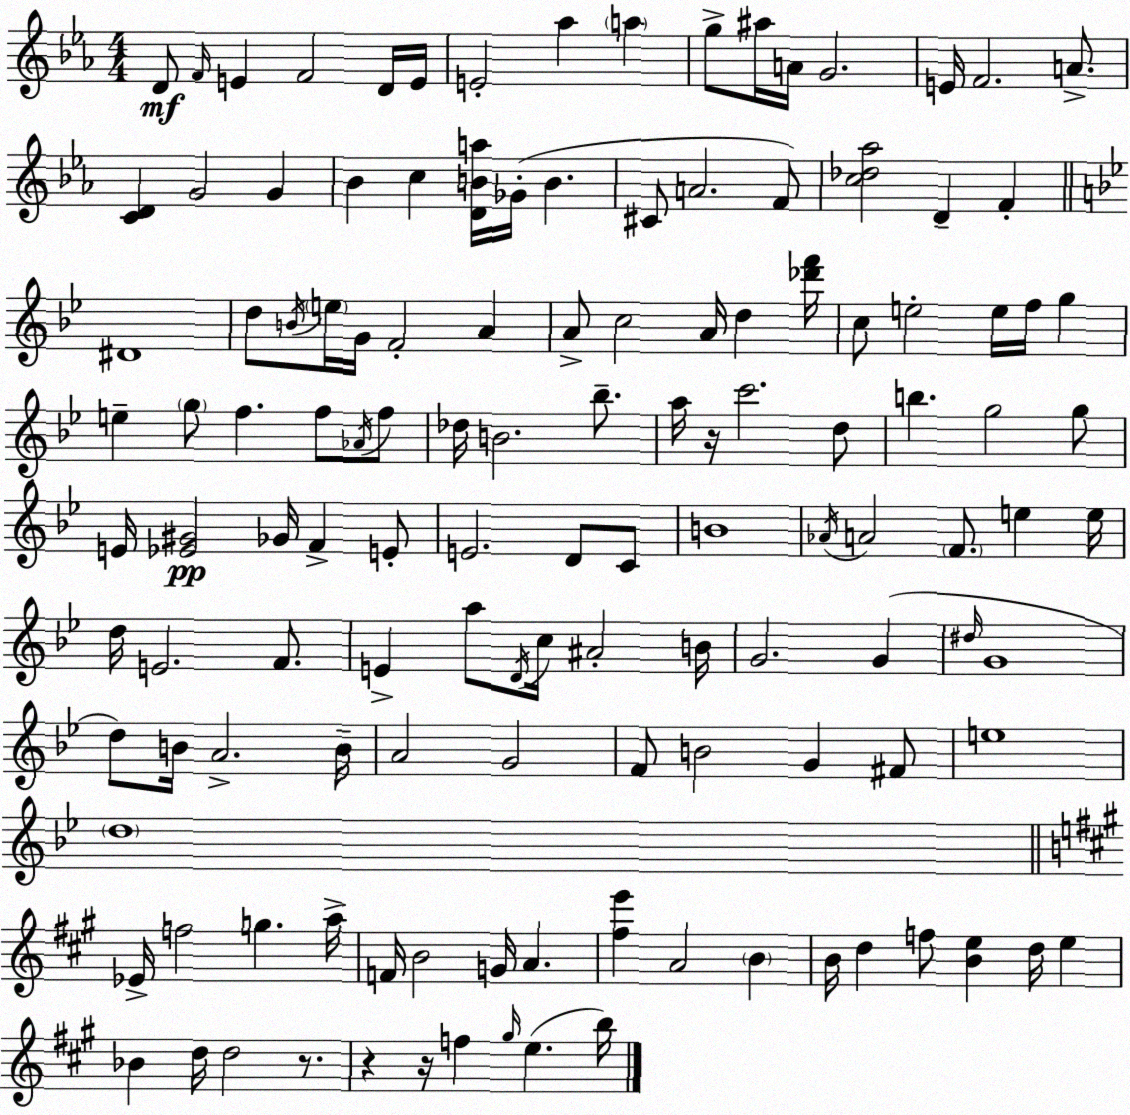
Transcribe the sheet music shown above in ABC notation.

X:1
T:
M:4/4
L:1/8
K:Eb
!mf!D {F/2} =E2 F4 D/2 =E/2 | .=E4 a2 =a2 | !accent!g ^a/2 =A/2 G6 | =E/2 F6 !accent!=A3/2 |
[CD]2 G4 G2 | B2 c2 [D=B=a]/2 (._G/2 =B3 | ^C =A6 F) | [c_da]4 !tenuto!=D2 .F2 ||
K:Bb
^D8 | d {/=B/2} =e/2 G/2 .F4 A2 | !accent!A c4 A/2 d2 [_d'f']/2 | c .=e4 =e/2 f/2 g2 |
!tenuto!=e2 g f3 f {/_A/2} f | _d/2 =B6 !tenuto!_b3/2 | a/2 z/2 c'6 d | =b3 g4 g |
=E/2 !pp![_E^G]4 _G/2 !accent!F2 .=E | =E6 D C | =B8 | {/_A/2} =A4 F3/2 =e2 =e/2 |
d/2 =E6 F3/2 | !accent!=E2 a {/D/2} c/2 .^A4 =B/2 | G6 (G2 | {^d/2} G8 |
d) =B/2 !accent!A6 !tenuto!=B/2 | A4 G4 | F =B4 G2 ^F | =e8 |
d8 ||
K:A
!accent!_E/2 =f4 =g3 !accent!a/2 | =F/2 B4 =G/2 A3 | [fe']2 A4 B2 | B/2 d2 =f [Be]2 d/2 e2 |
_B2 d/2 d4 z3/2 | z2 z/2 =f2 {g/2} (e3 b/2) |]